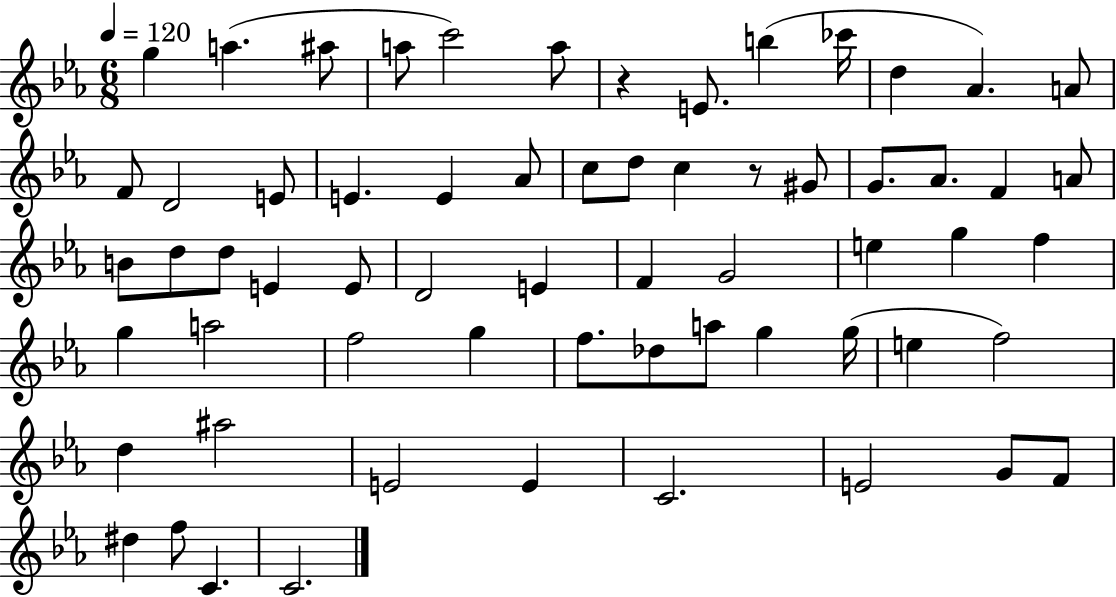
X:1
T:
M:6/8
L:1/8
Q:1/4=120
K:Eb
g2 (=a3 ^a | =a c'4) =a | z2 =E3/2 (=b2 _c'/2 | d2 A3) =A |
F D4 =E | =E3 =E2 A | c d c2 z ^G | G3/2 A3/2 F2 =A |
=B d d =E2 =E | D4 =E2 | F2 G4 | =e2 g2 f2 |
g2 =a4 | f4 g2 | f3/2 _d =a g2 (g/2 | =e2 f4) |
d2 ^a4 | =E4 =E2 | C6 | =E4 G F |
^d2 f C3 | C6 |]